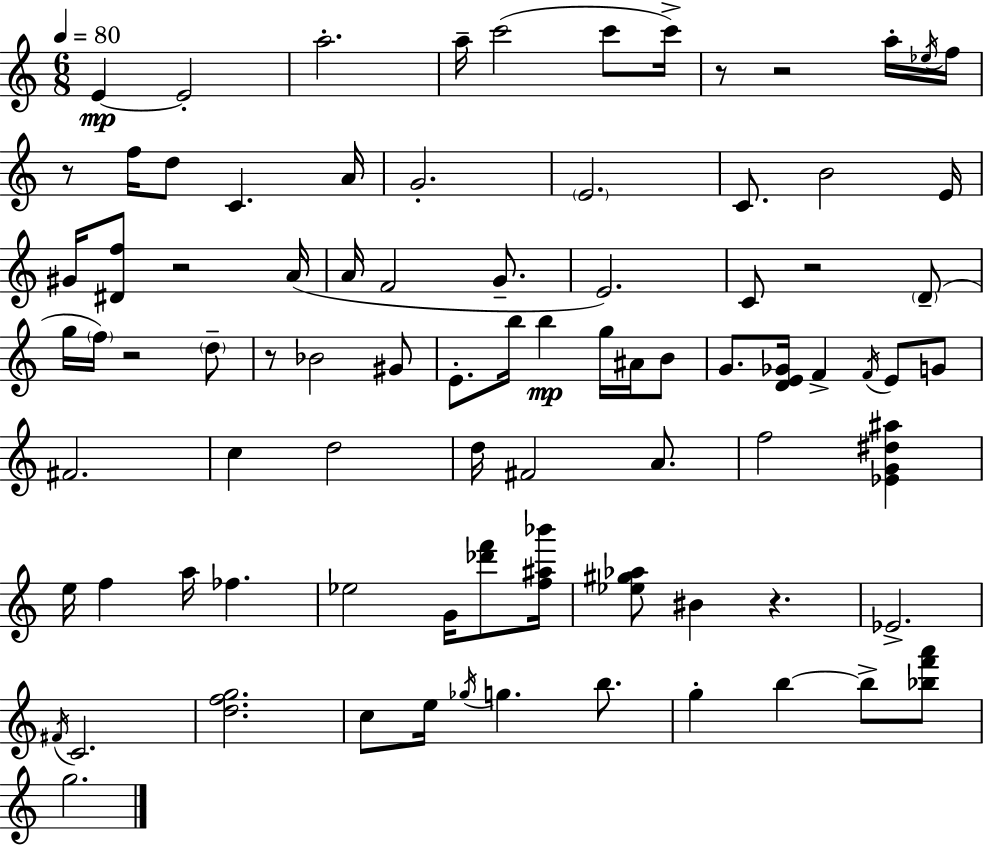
{
  \clef treble
  \numericTimeSignature
  \time 6/8
  \key c \major
  \tempo 4 = 80
  e'4~\mp e'2-. | a''2.-. | a''16-- c'''2( c'''8 c'''16->) | r8 r2 a''16-. \acciaccatura { ees''16 } f''16 | \break r8 f''16 d''8 c'4. a'16 | g'2.-. | \parenthesize e'2. | c'8. b'2 e'16 | \break gis'16 <dis' f''>8 r2 a'16( | a'16 f'2 g'8.-- | e'2.) | c'8 r2 \parenthesize d'8--( | \break g''16 \parenthesize f''16) r2 \parenthesize d''8-- | r8 bes'2 gis'8 | e'8.-. b''16 b''4\mp g''16 ais'16 b'8 | g'8. <d' e' ges'>16 f'4-> \acciaccatura { f'16 } e'8 g'8 | \break fis'2. | c''4 d''2 | d''16 fis'2 a'8. | f''2 <ees' g' dis'' ais''>4 | \break e''16 f''4 a''16 fes''4. | ees''2 g'16 <des''' f'''>8 <f'' ais'' bes'''>16 | <ees'' gis'' aes''>8 bis'4 r4. | ees'2.-> | \break \acciaccatura { fis'16 } c'2. | <d'' f'' g''>2. | c''8 e''16 \acciaccatura { ges''16 } g''4. b''8. | g''4-. b''4~ b''8-> <bes'' f''' a'''>8 | \break g''2. | \bar "|."
}